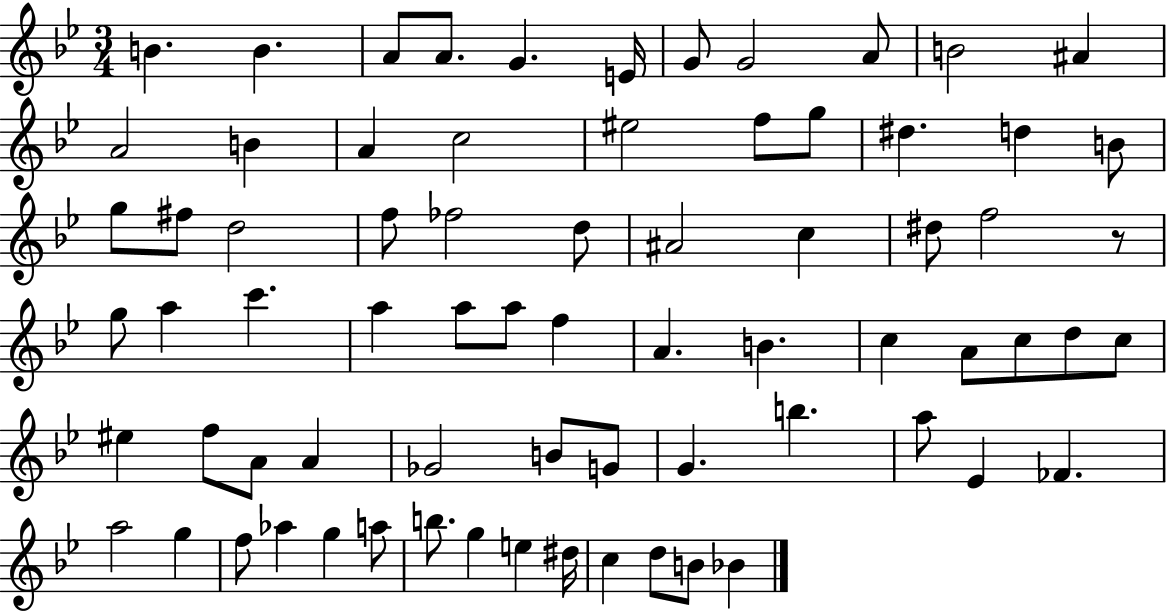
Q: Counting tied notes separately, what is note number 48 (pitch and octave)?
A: A4